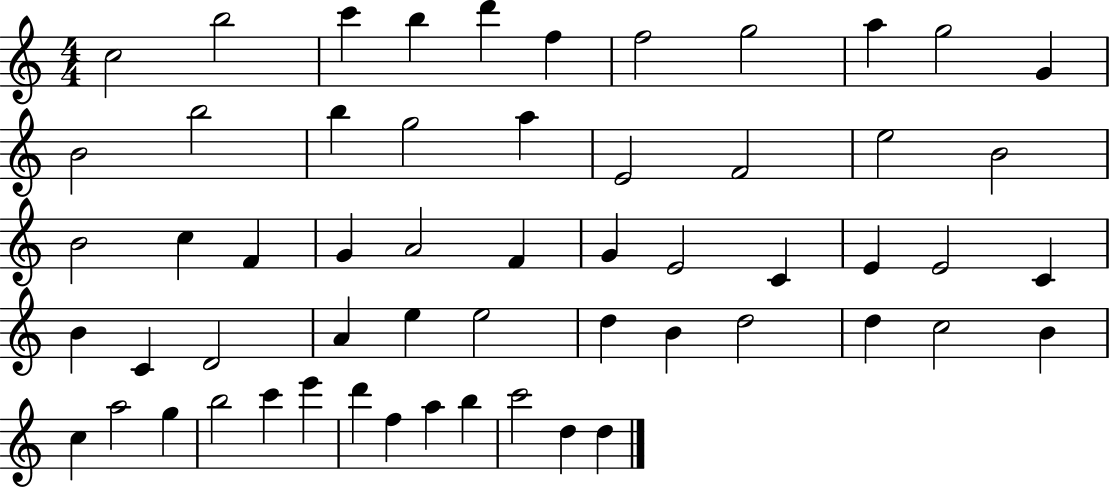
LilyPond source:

{
  \clef treble
  \numericTimeSignature
  \time 4/4
  \key c \major
  c''2 b''2 | c'''4 b''4 d'''4 f''4 | f''2 g''2 | a''4 g''2 g'4 | \break b'2 b''2 | b''4 g''2 a''4 | e'2 f'2 | e''2 b'2 | \break b'2 c''4 f'4 | g'4 a'2 f'4 | g'4 e'2 c'4 | e'4 e'2 c'4 | \break b'4 c'4 d'2 | a'4 e''4 e''2 | d''4 b'4 d''2 | d''4 c''2 b'4 | \break c''4 a''2 g''4 | b''2 c'''4 e'''4 | d'''4 f''4 a''4 b''4 | c'''2 d''4 d''4 | \break \bar "|."
}